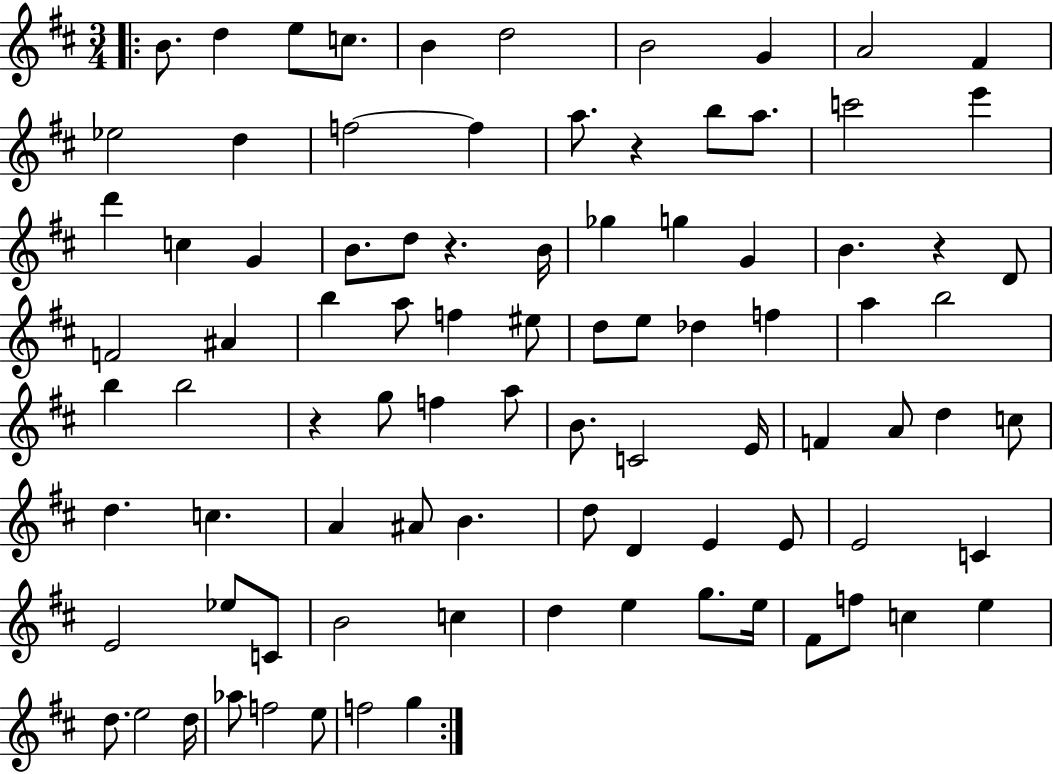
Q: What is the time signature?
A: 3/4